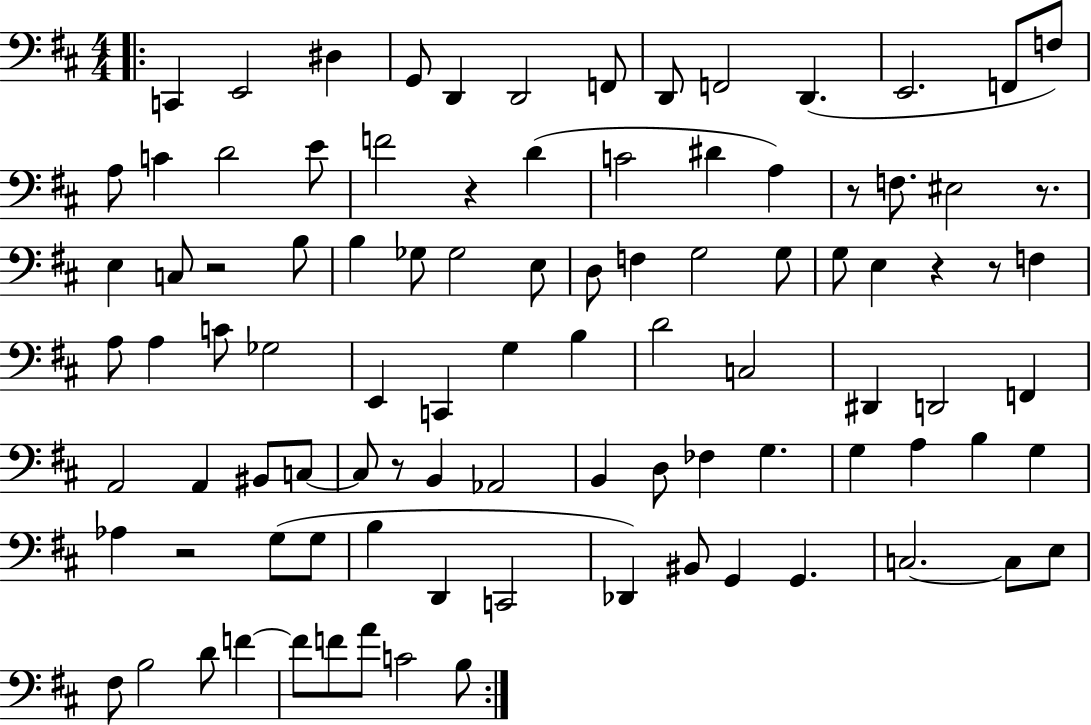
{
  \clef bass
  \numericTimeSignature
  \time 4/4
  \key d \major
  \repeat volta 2 { \bar ".|:" c,4 e,2 dis4 | g,8 d,4 d,2 f,8 | d,8 f,2 d,4.( | e,2. f,8 f8) | \break a8 c'4 d'2 e'8 | f'2 r4 d'4( | c'2 dis'4 a4) | r8 f8. eis2 r8. | \break e4 c8 r2 b8 | b4 ges8 ges2 e8 | d8 f4 g2 g8 | g8 e4 r4 r8 f4 | \break a8 a4 c'8 ges2 | e,4 c,4 g4 b4 | d'2 c2 | dis,4 d,2 f,4 | \break a,2 a,4 bis,8 c8~ | c8 r8 b,4 aes,2 | b,4 d8 fes4 g4. | g4 a4 b4 g4 | \break aes4 r2 g8( g8 | b4 d,4 c,2 | des,4) bis,8 g,4 g,4. | c2.~ c8 e8 | \break fis8 b2 d'8 f'4~ | f'8 f'8 a'8 c'2 b8 | }
}